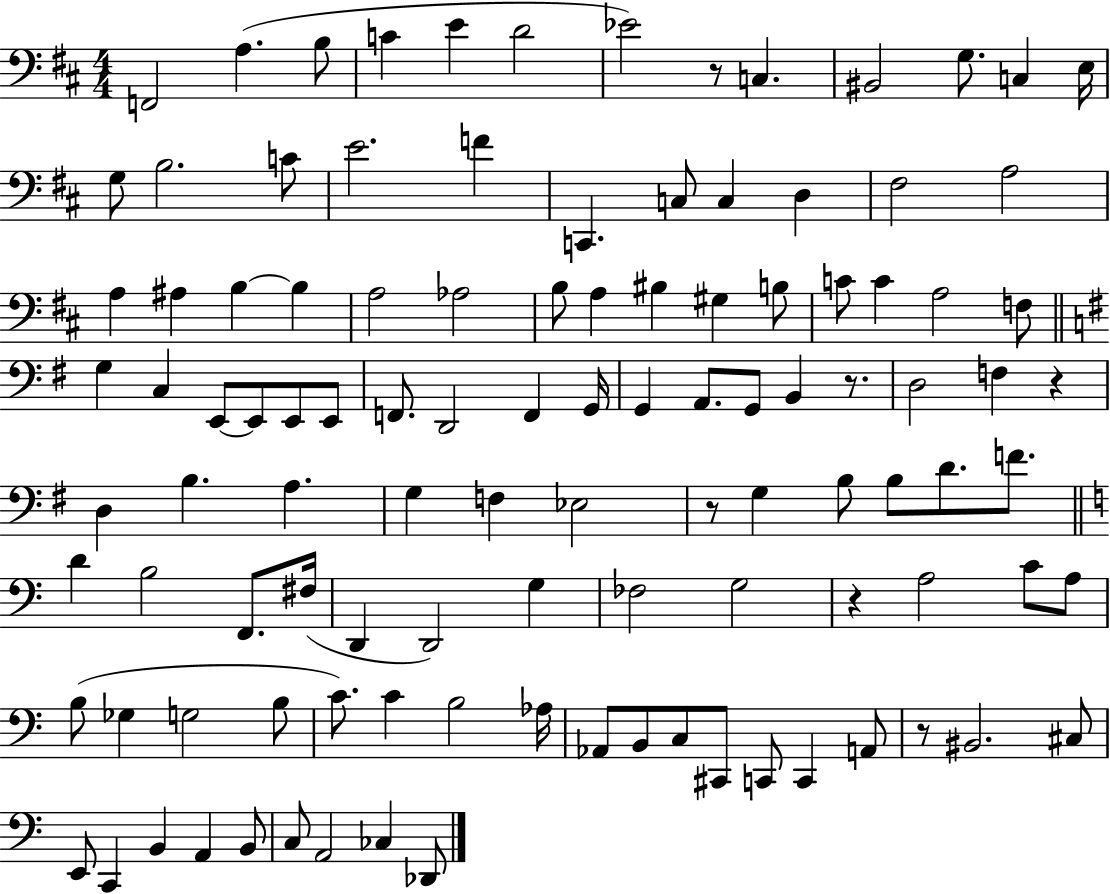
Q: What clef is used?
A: bass